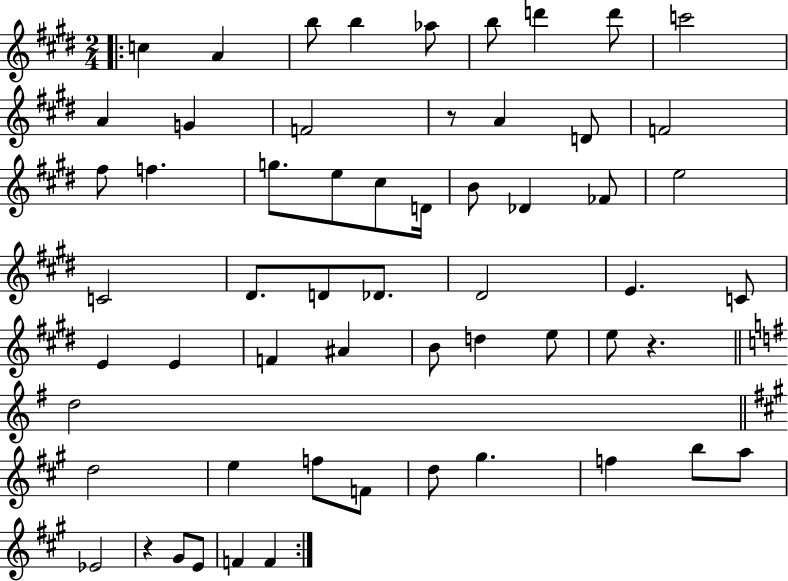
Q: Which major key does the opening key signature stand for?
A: E major